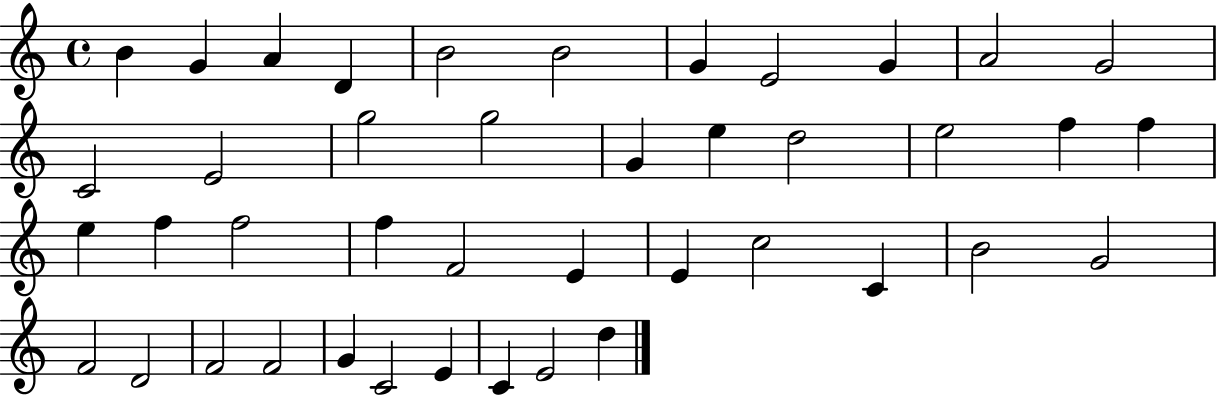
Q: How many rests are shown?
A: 0